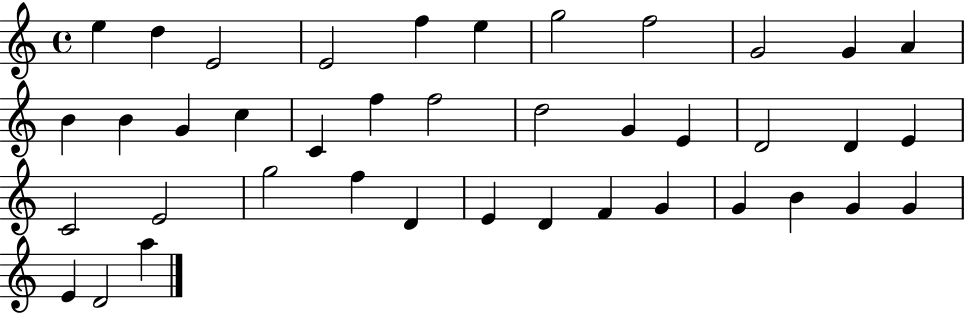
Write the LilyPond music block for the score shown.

{
  \clef treble
  \time 4/4
  \defaultTimeSignature
  \key c \major
  e''4 d''4 e'2 | e'2 f''4 e''4 | g''2 f''2 | g'2 g'4 a'4 | \break b'4 b'4 g'4 c''4 | c'4 f''4 f''2 | d''2 g'4 e'4 | d'2 d'4 e'4 | \break c'2 e'2 | g''2 f''4 d'4 | e'4 d'4 f'4 g'4 | g'4 b'4 g'4 g'4 | \break e'4 d'2 a''4 | \bar "|."
}